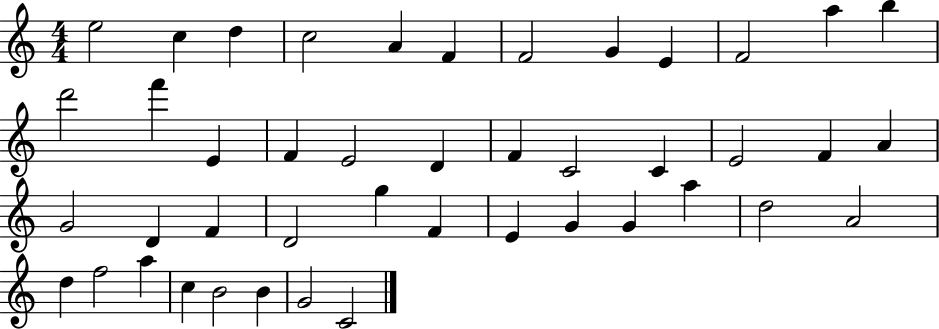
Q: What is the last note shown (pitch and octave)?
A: C4